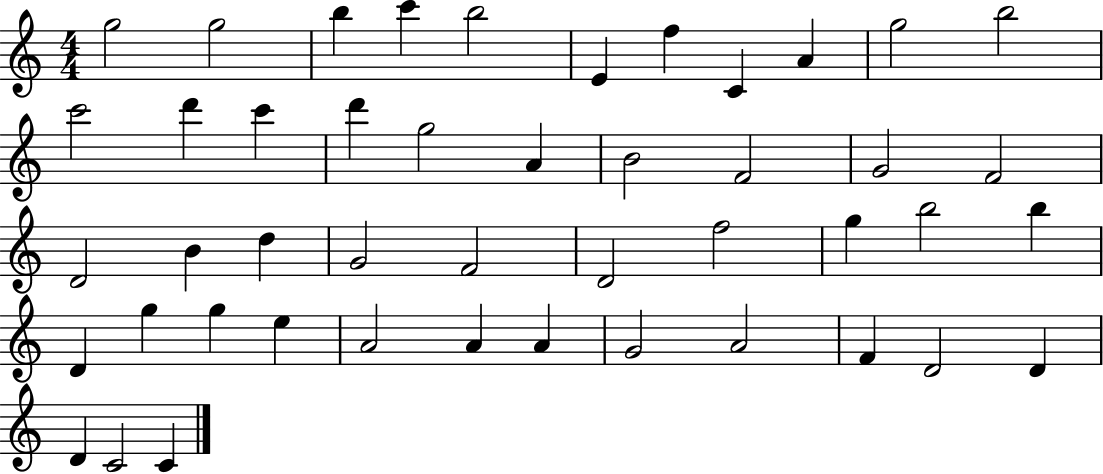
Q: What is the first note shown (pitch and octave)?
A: G5